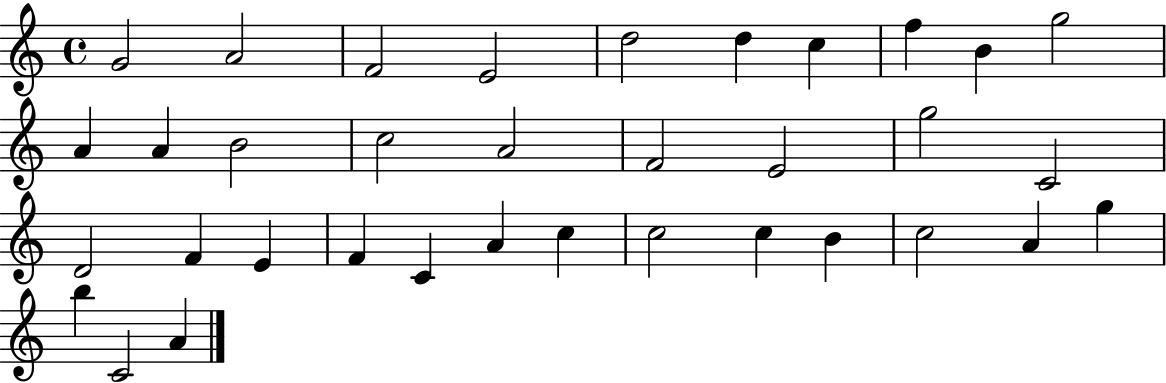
X:1
T:
M:C
L:1/8
K:C
G4 A4 | F4 E4 | d4 d2 c2 | f2 B2 g4 |
A2 A2 B4 | c4 A4 | F4 E4 | g4 C4 |
D4 F2 E2 | F2 C2 A2 c2 | c4 c2 B2 | c4 A2 g2 |
b2 C4 A2 |]